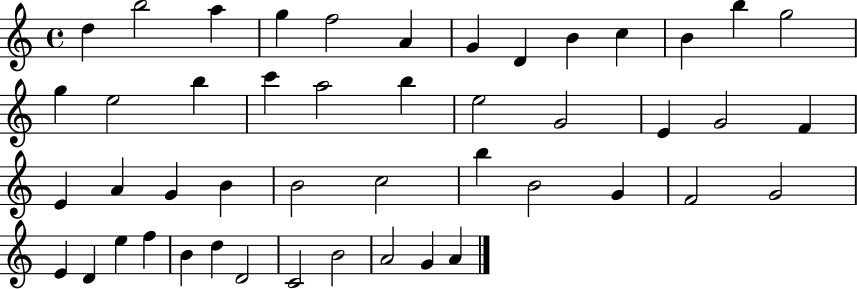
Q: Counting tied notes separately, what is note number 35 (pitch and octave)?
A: G4